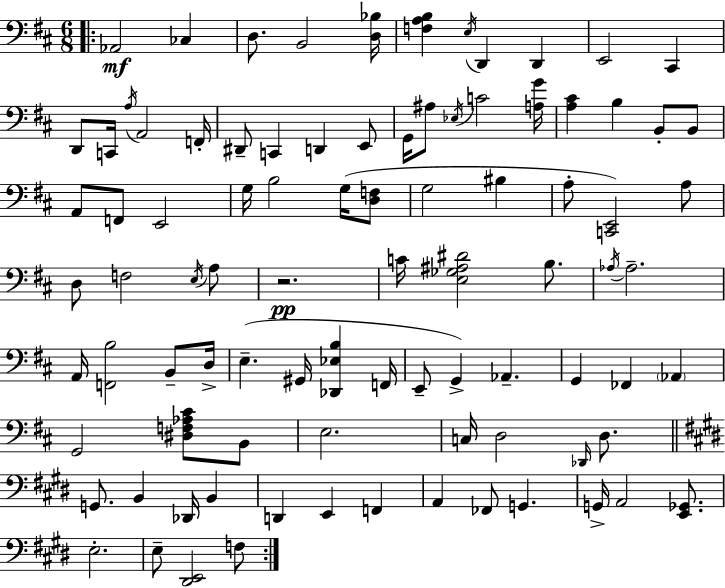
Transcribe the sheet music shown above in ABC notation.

X:1
T:
M:6/8
L:1/8
K:D clef=bass
|: !mf!_A,,4 _C,2 | D,3/2 B,,4 [D,_B,]/2 | [=F,A,B,]2 {/E,/2} D,,2 D,,2 | E,,4 C,,2 |
D,, =C,,/2 {/A,/2} A,,4 .=F,,/2 | !tenuto!^D,, =C,,2 =D,,2 E,, | G,,/2 ^A, {/_E,/2} =C4 [=A,G]/2 | [A,C]2 B,2 .B,, B,, |
A,, =F,, E,,4 | G,/2 B,4 (G,/2 [D,=F,] | G,4 ^B,2 | .A, [=C,,E,,]4) A, |
D, =F,4 {/E,/2} A, | !pp!z6 | =C/2 [E,_G,^A,^D]4 B,3/2 | {/_A,/2} !tenuto!_A,6 |
A,,/2 [=F,,B,]4 !tenuto!B,, !accent!D,/2 | (!tenuto!E,3 ^G,,/2 [_D,,_E,B,]2 =F,,/2 | !tenuto!E,, !accent!G,,2) !tenuto!_A,,3 | G,,2 _F,,2 _A,,2 |
G,,4 [^D,=F,_A,C] B,, | E,6 | =C,/2 D,4 {_D,,/2} =D,3/2 ||
K:E clef=bass
=G,,3/2 B,,2 _D,,/2 B,,2 | =D,,2 E,,2 =F,,2 | A,,2 _F,, =G,,3 | !accent!=G,,/2 A,,4 [E,,_G,,]3/2 |
.E,6 | !tenuto!E, [D,,E,,]4 =F, :|